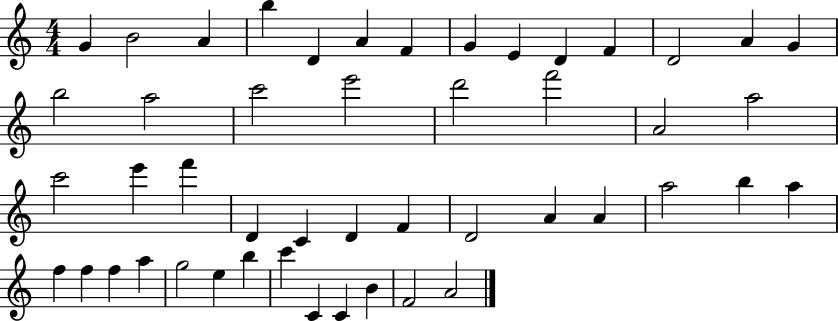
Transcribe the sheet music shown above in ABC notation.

X:1
T:
M:4/4
L:1/8
K:C
G2 B4 A2 | b2 D2 A2 F2 | G2 E2 D2 F2 | D4 A2 G2 |
b4 a4 | c'4 e'4 | d'4 f'4 | A4 a4 |
c'4 e'2 f'2 | D2 C2 D2 F2 | D4 A2 A2 | a4 b2 a2 |
f2 f2 f2 a2 | g4 e2 b2 | c'2 C2 C2 B2 | F4 A4 |]